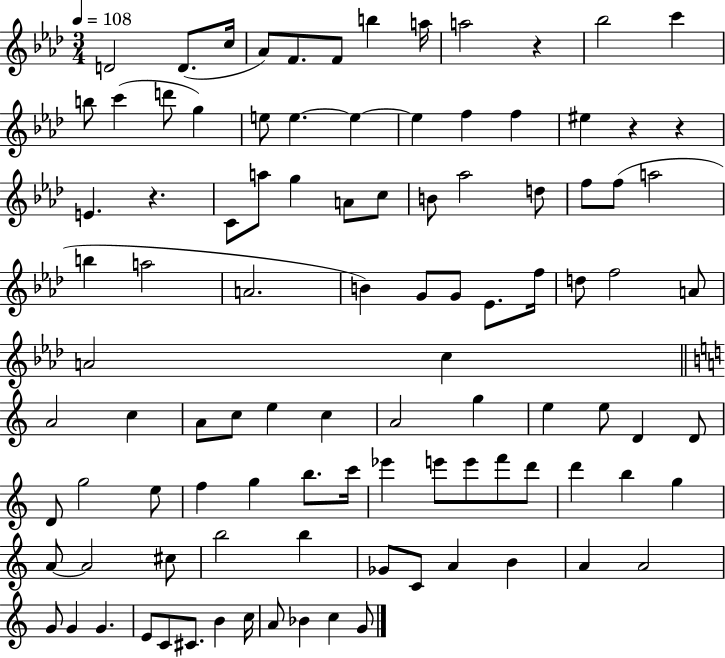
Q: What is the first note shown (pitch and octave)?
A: D4